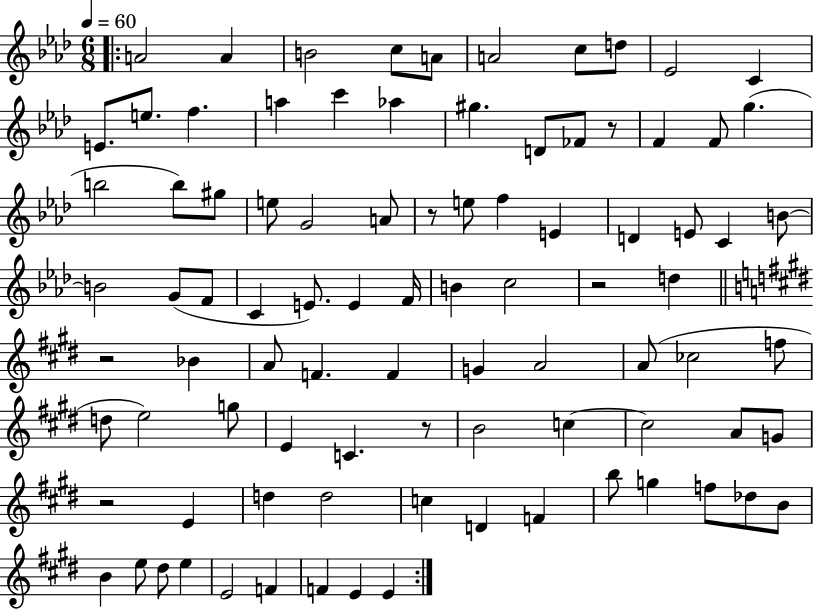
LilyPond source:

{
  \clef treble
  \numericTimeSignature
  \time 6/8
  \key aes \major
  \tempo 4 = 60
  \repeat volta 2 { \bar ".|:" a'2 a'4 | b'2 c''8 a'8 | a'2 c''8 d''8 | ees'2 c'4 | \break e'8. e''8. f''4. | a''4 c'''4 aes''4 | gis''4. d'8 fes'8 r8 | f'4 f'8 g''4.( | \break b''2 b''8) gis''8 | e''8 g'2 a'8 | r8 e''8 f''4 e'4 | d'4 e'8 c'4 b'8~ | \break b'2 g'8( f'8 | c'4 e'8.) e'4 f'16 | b'4 c''2 | r2 d''4 | \break \bar "||" \break \key e \major r2 bes'4 | a'8 f'4. f'4 | g'4 a'2 | a'8( ces''2 f''8 | \break d''8 e''2) g''8 | e'4 c'4. r8 | b'2 c''4~ | c''2 a'8 g'8 | \break r2 e'4 | d''4 d''2 | c''4 d'4 f'4 | b''8 g''4 f''8 des''8 b'8 | \break b'4 e''8 dis''8 e''4 | e'2 f'4 | f'4 e'4 e'4 | }
}